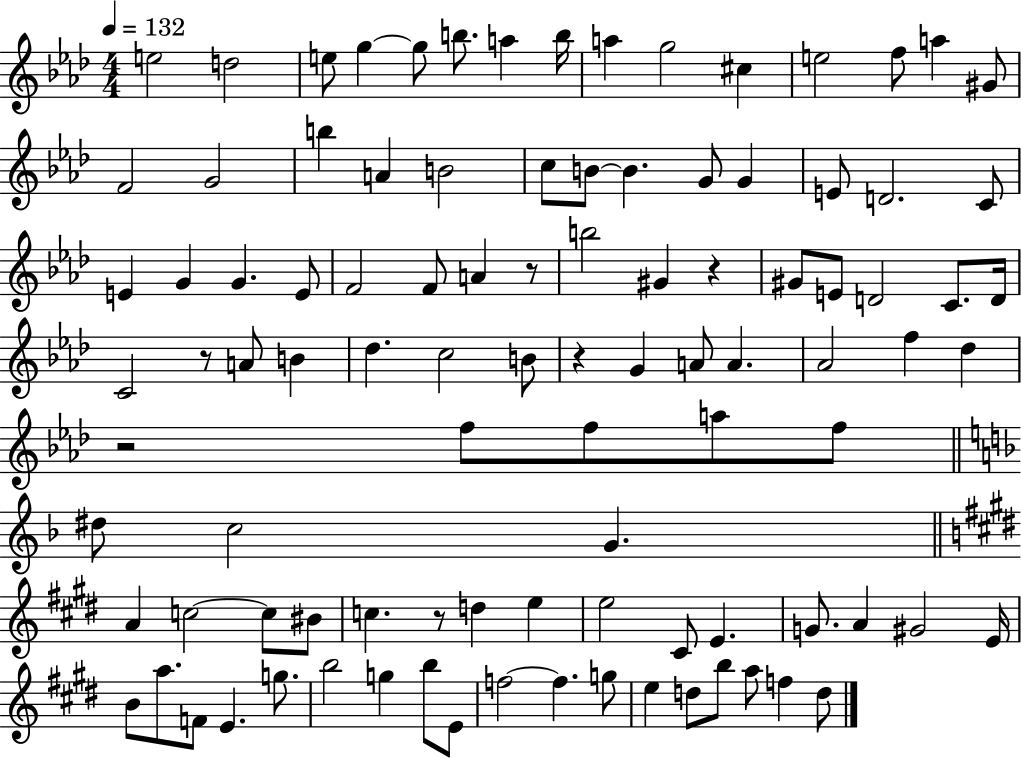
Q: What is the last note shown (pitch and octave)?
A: D5